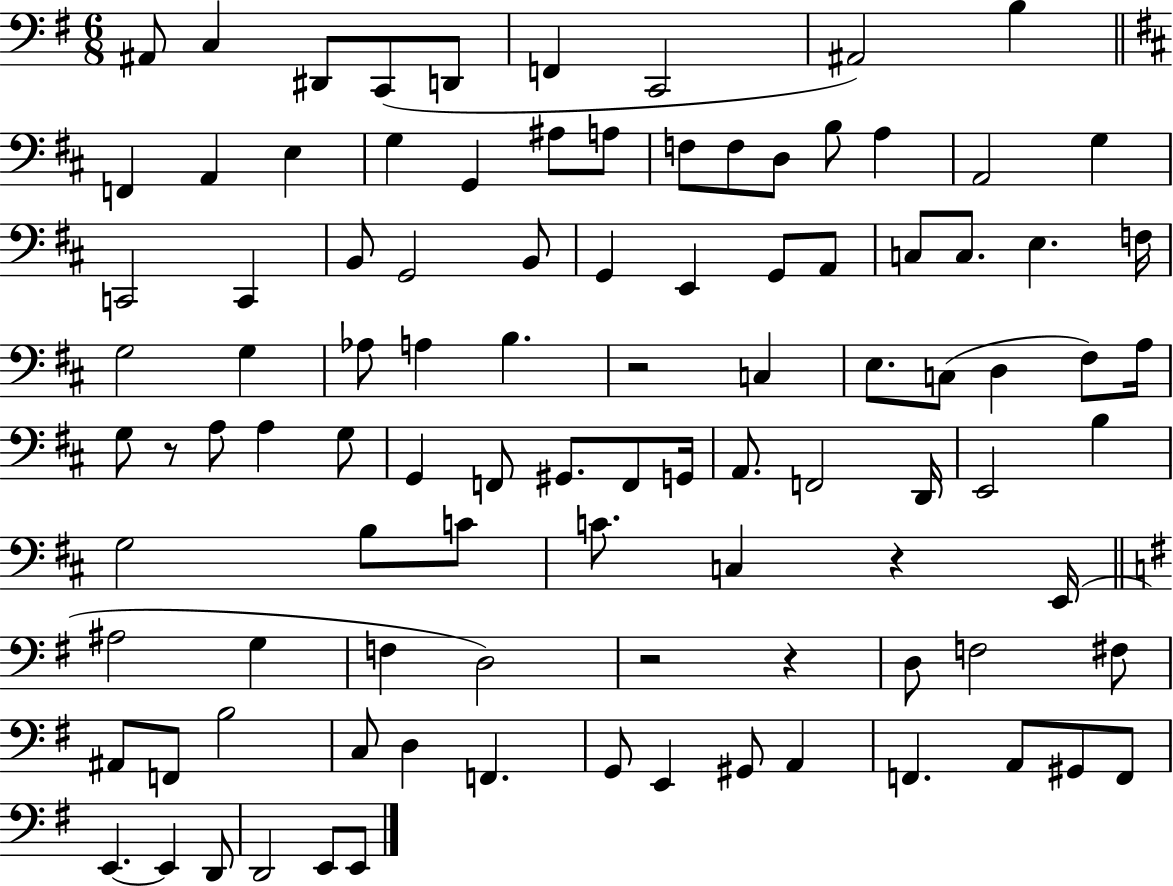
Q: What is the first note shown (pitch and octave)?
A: A#2